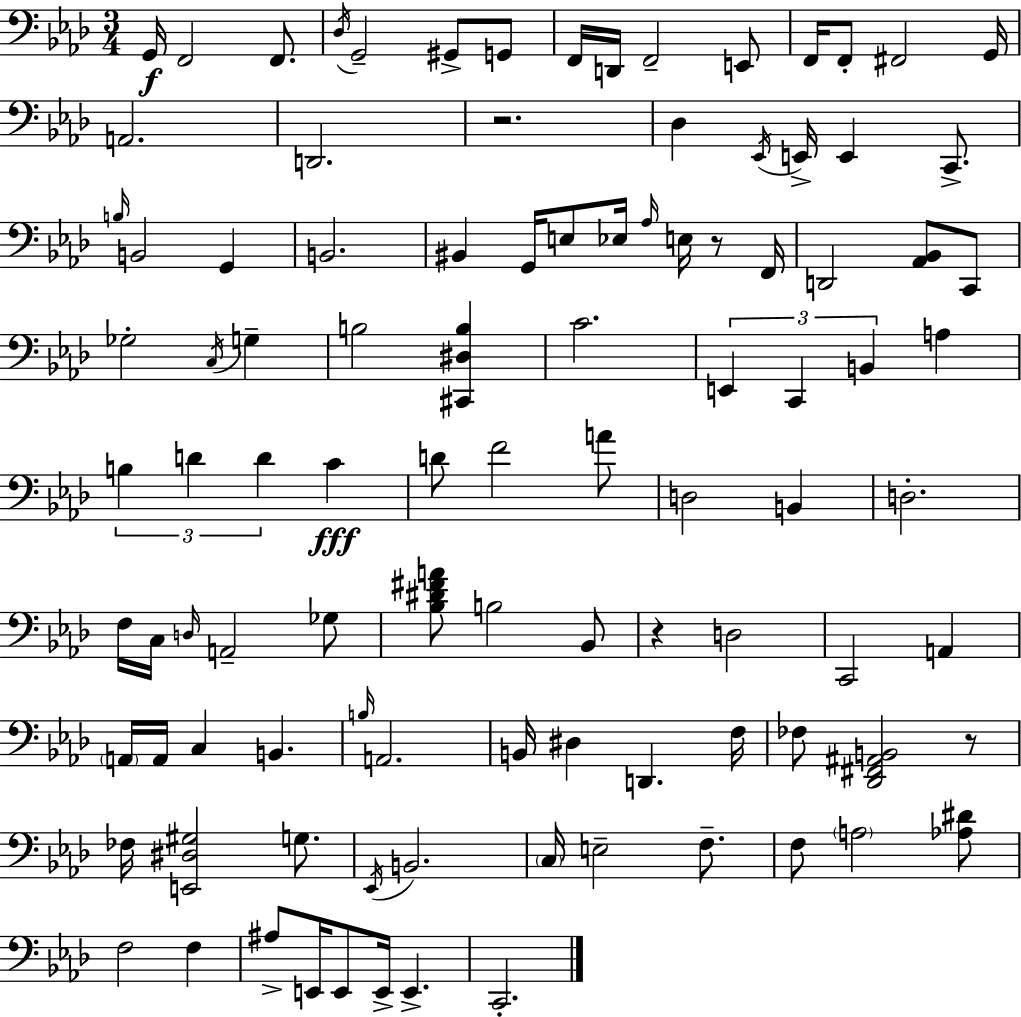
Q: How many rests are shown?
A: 4